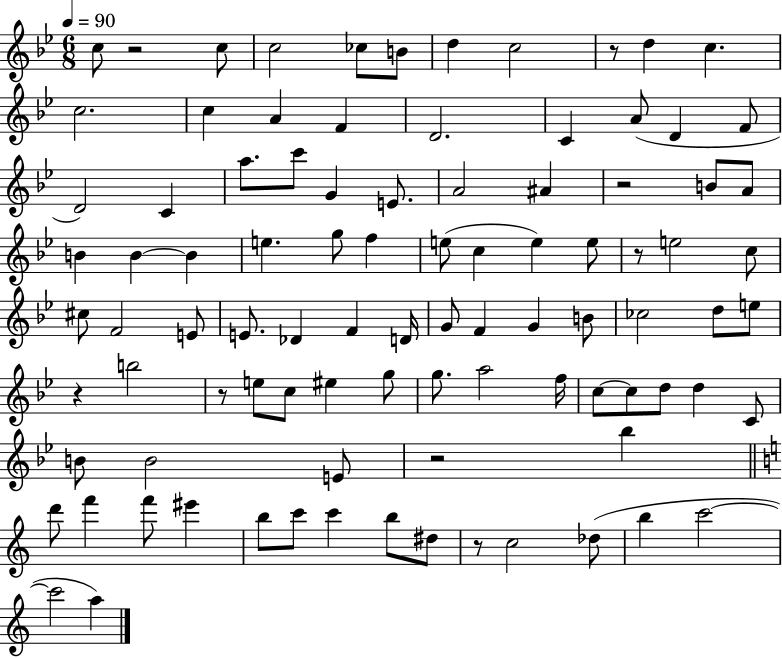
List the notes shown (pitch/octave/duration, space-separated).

C5/e R/h C5/e C5/h Cb5/e B4/e D5/q C5/h R/e D5/q C5/q. C5/h. C5/q A4/q F4/q D4/h. C4/q A4/e D4/q F4/e D4/h C4/q A5/e. C6/e G4/q E4/e. A4/h A#4/q R/h B4/e A4/e B4/q B4/q B4/q E5/q. G5/e F5/q E5/e C5/q E5/q E5/e R/e E5/h C5/e C#5/e F4/h E4/e E4/e. Db4/q F4/q D4/s G4/e F4/q G4/q B4/e Cb5/h D5/e E5/e R/q B5/h R/e E5/e C5/e E#5/q G5/e G5/e. A5/h F5/s C5/e C5/e D5/e D5/q C4/e B4/e B4/h E4/e R/h Bb5/q D6/e F6/q F6/e E#6/q B5/e C6/e C6/q B5/e D#5/e R/e C5/h Db5/e B5/q C6/h C6/h A5/q